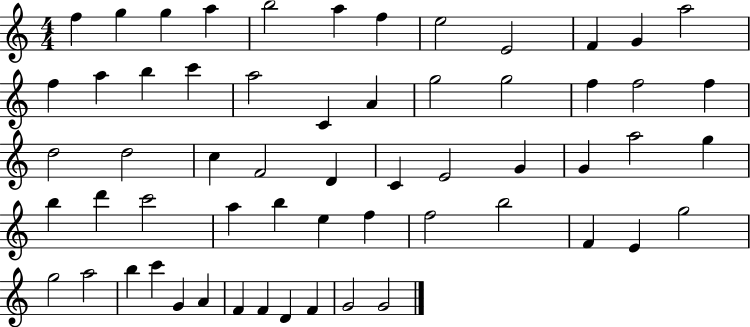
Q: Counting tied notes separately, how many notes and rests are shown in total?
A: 59